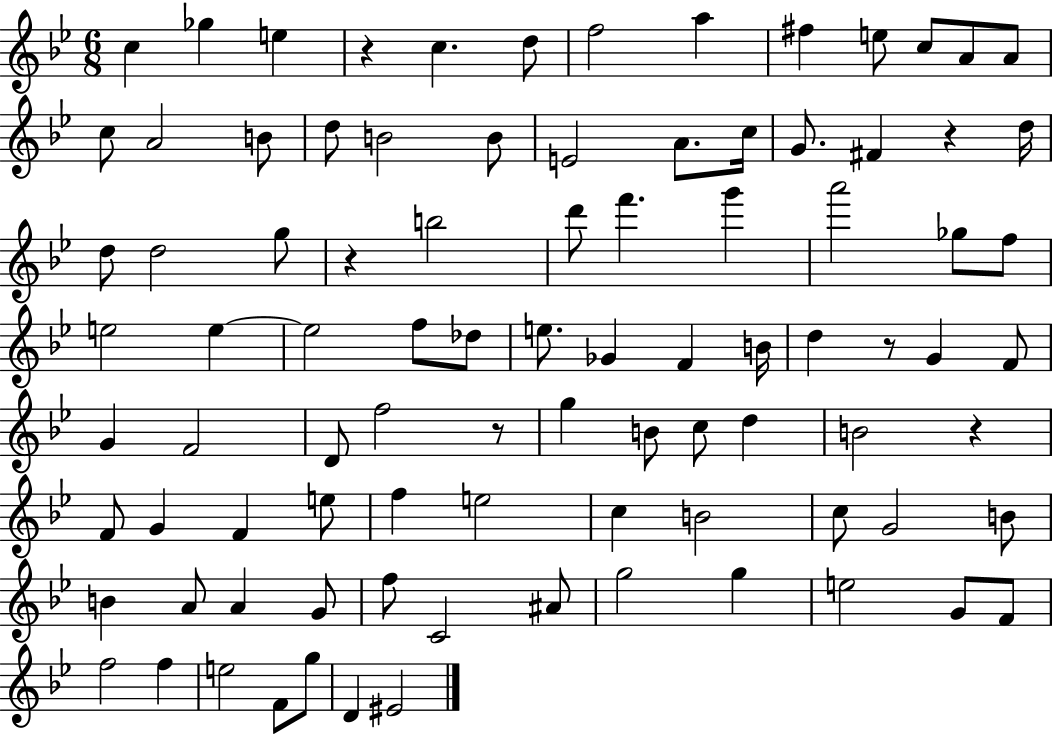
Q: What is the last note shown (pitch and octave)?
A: E#4